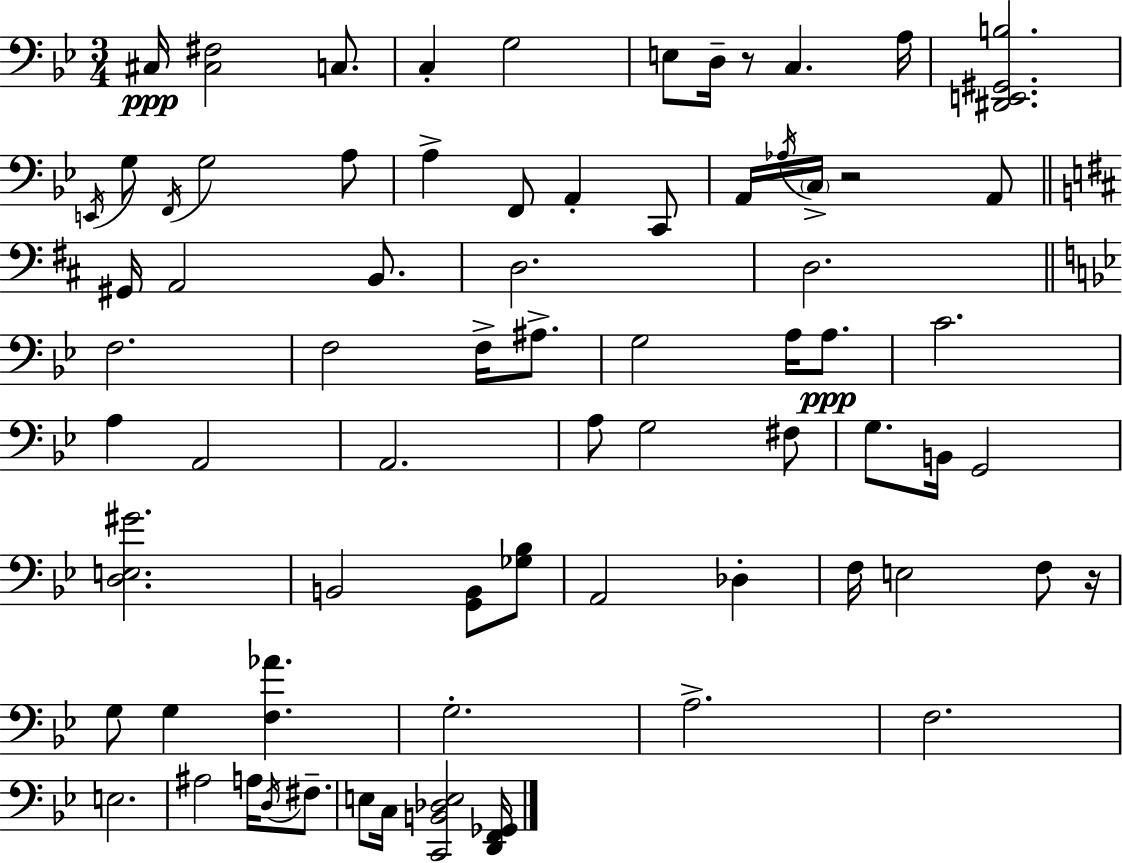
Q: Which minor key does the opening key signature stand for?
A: G minor